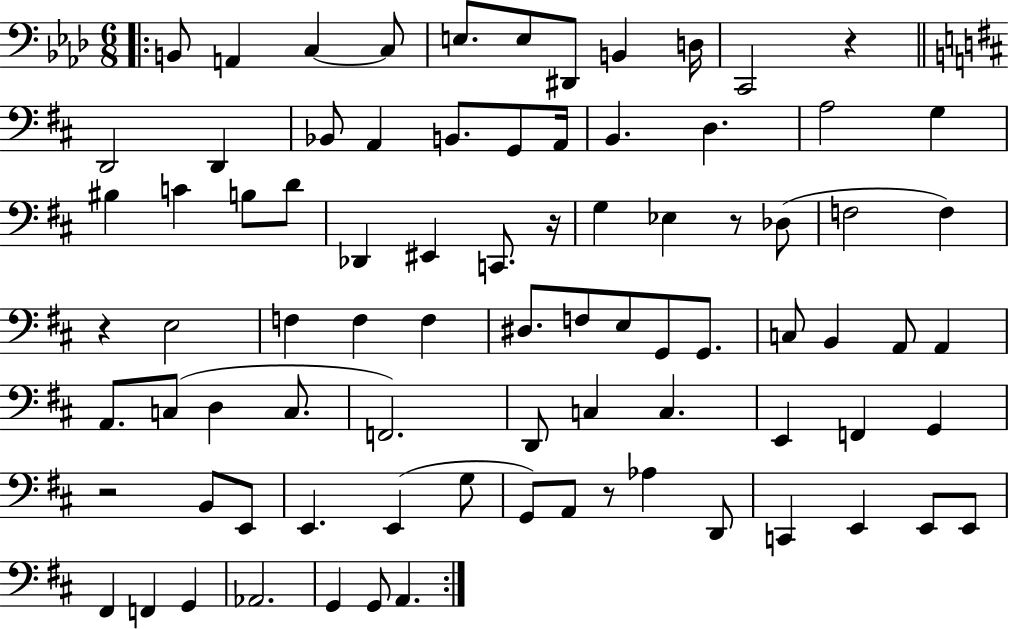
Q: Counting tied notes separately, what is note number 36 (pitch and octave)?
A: F3